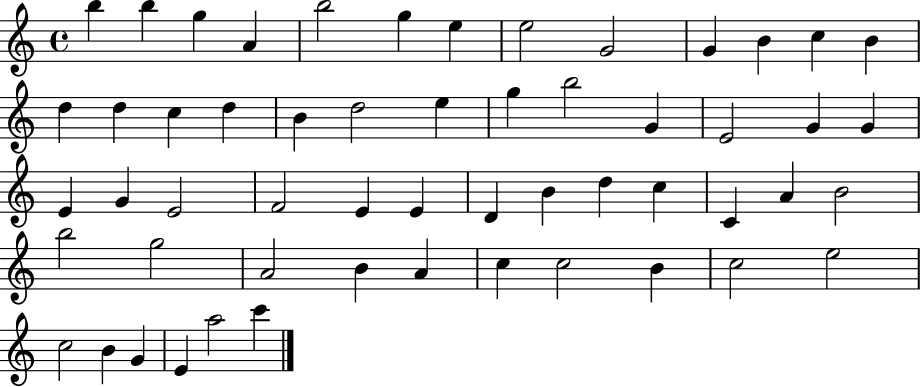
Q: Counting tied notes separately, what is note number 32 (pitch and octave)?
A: E4